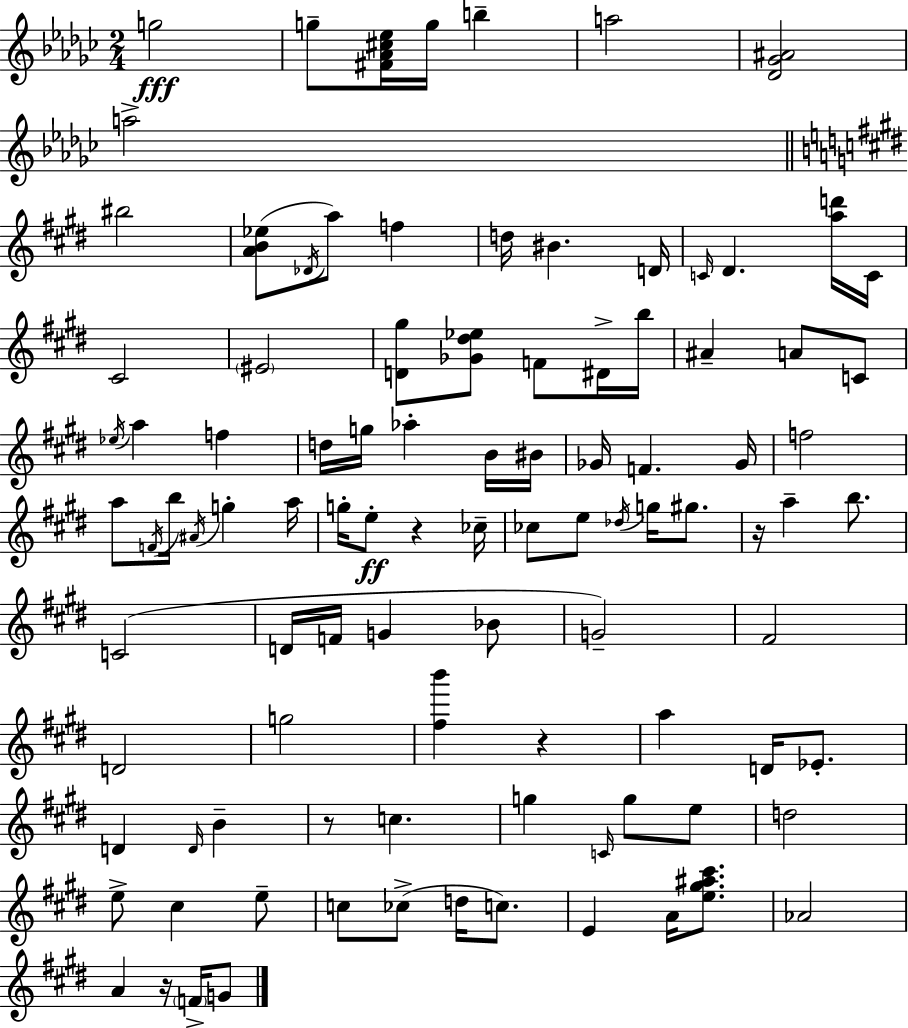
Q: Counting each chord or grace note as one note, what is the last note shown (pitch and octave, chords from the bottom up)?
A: G4